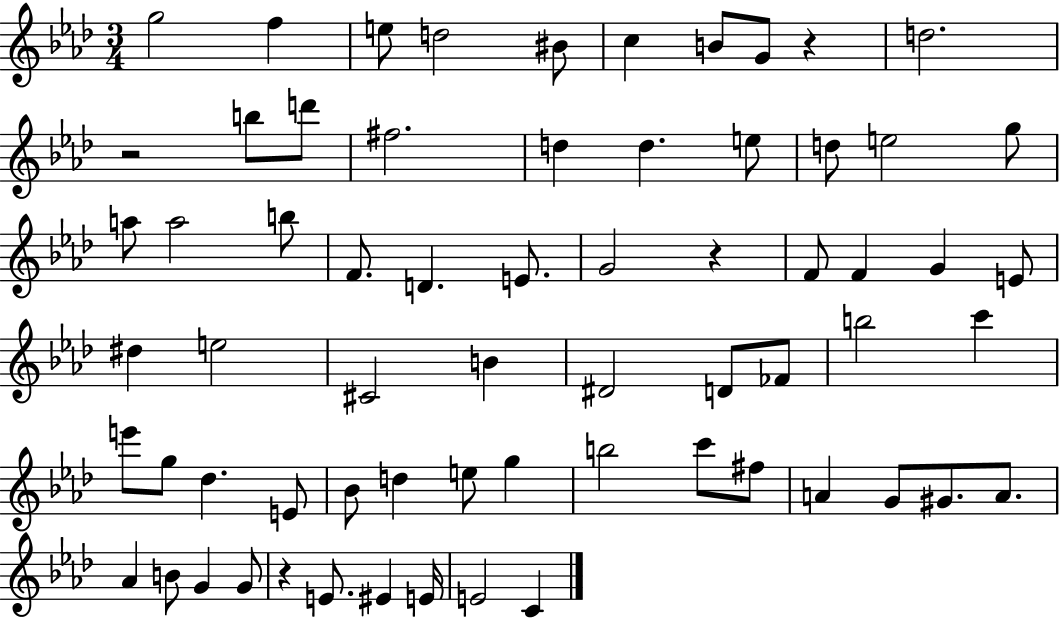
X:1
T:
M:3/4
L:1/8
K:Ab
g4 f2 | =e =d4 ^B | c2 =B G z2 | =d6 |
z4 =b =d' | ^f6 | =d2 =d3 =e | =d =e4 g |
=a =a4 =b | F3/2 =D3 =E3/2 | G4 z2 | F F2 G2 =E |
^d2 =e4 | ^C4 =B2 | ^D4 =D _F | =b4 c'2 |
=e' g d3 =E | B =d2 =e g2 | =b4 c' ^f | =A2 G ^G3/2 =A3/2 |
A2 =B G2 G | z2 =E3/2 ^E2 =E/2 | =E4 C2 |]